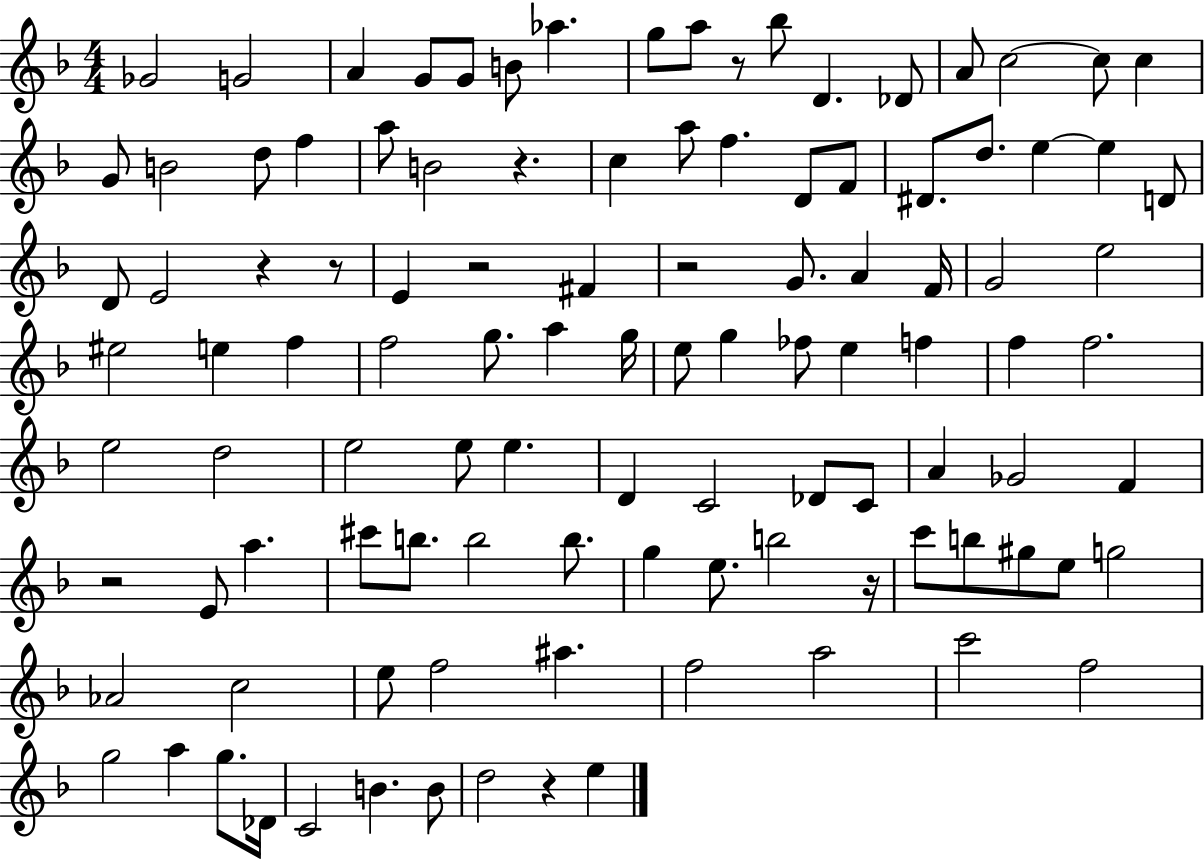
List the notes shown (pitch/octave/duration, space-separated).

Gb4/h G4/h A4/q G4/e G4/e B4/e Ab5/q. G5/e A5/e R/e Bb5/e D4/q. Db4/e A4/e C5/h C5/e C5/q G4/e B4/h D5/e F5/q A5/e B4/h R/q. C5/q A5/e F5/q. D4/e F4/e D#4/e. D5/e. E5/q E5/q D4/e D4/e E4/h R/q R/e E4/q R/h F#4/q R/h G4/e. A4/q F4/s G4/h E5/h E#5/h E5/q F5/q F5/h G5/e. A5/q G5/s E5/e G5/q Fb5/e E5/q F5/q F5/q F5/h. E5/h D5/h E5/h E5/e E5/q. D4/q C4/h Db4/e C4/e A4/q Gb4/h F4/q R/h E4/e A5/q. C#6/e B5/e. B5/h B5/e. G5/q E5/e. B5/h R/s C6/e B5/e G#5/e E5/e G5/h Ab4/h C5/h E5/e F5/h A#5/q. F5/h A5/h C6/h F5/h G5/h A5/q G5/e. Db4/s C4/h B4/q. B4/e D5/h R/q E5/q